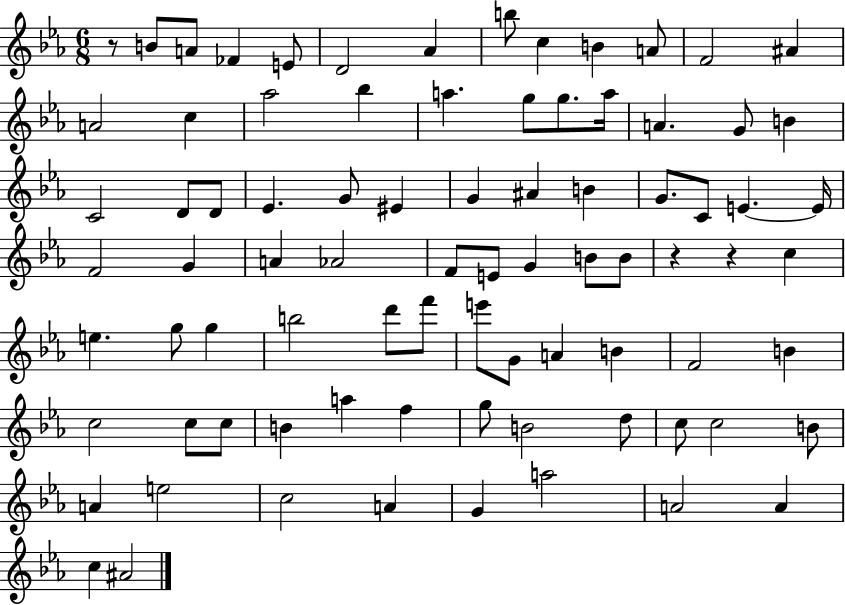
X:1
T:
M:6/8
L:1/8
K:Eb
z =B =A _F2 =E | D4 A2 | =b c2 =B2 =A | F4 ^A2 |
=A4 c2 | a4 b2 | =a3 g g3/2 =a/2 | =A3 G =B2 |
C4 D D | E3 G ^E2 | G2 ^A2 =B2 | G3/2 C =E3- =E/2 |
F4 G2 | =A2 _A4 | F =E G2 =B =B | z2 z2 c2 |
=e3 g g2 | =b4 d' f' | =e' G =A2 =B2 | F4 =B2 |
c4 c c | =B2 =a2 f2 | g =B4 d | c c4 =B |
=A2 =e4 | c4 =A2 | G2 =a4 | =A4 =A2 |
c2 ^A4 |]